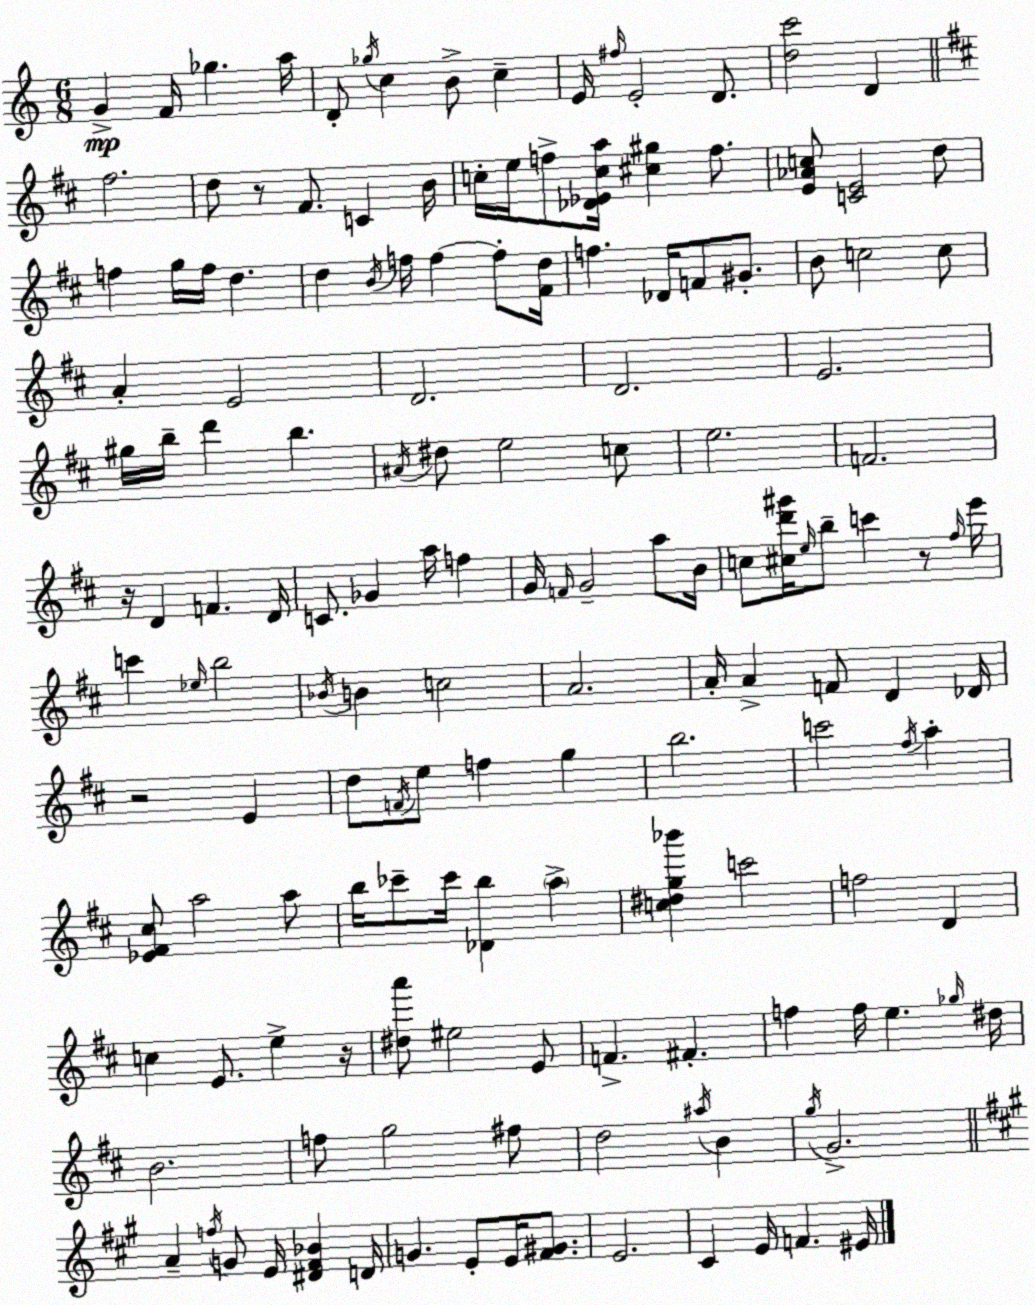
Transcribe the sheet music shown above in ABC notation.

X:1
T:
M:6/8
L:1/8
K:Am
!mp!!accent!G2 F/2 _g3 a/2 | .D {/_g/2} c2 !accent!B !tenuto!c2 | E/2 {^f/2} .E4 D3/2 | [dc']4 D2 ||
K:Bm
f6 | d z F3/2 =C2 B/2 | .=c/2 e/2 !accent!=f [_D_E=ca]/2 [^c^g]2 =f3/2 | [E_A=c] [=CE]4 d |
=f2 g/2 =f/2 d3 | d2 {/B/2} =f/2 =f2- .=f [^Fd]/2 | =f3 _D/2 =F .^G3/2 | B =c4 =c |
.A2 E4 | D6 | D6 | E6 |
^g/2 !tenuto!b/2 d'2 b3 | {/^A/2} ^d e4 =c | e6 | =F6 |
z/2 D2 =F3 D/2 | =C3/2 _G2 a/2 =f2 | G/2 {=F/2} !tenuto!G4 a B/2 | =c [^cd'^g']/2 {e/2} !tenuto!b =c'2 z {f/2} e'/2 |
=c'2 {_e/2} b4 | {/_B/2} =B2 =c4 | A6 | .A/2 !accent!A2 =F D2 _D/2 |
z4 E2 | d {/=F/2} e =f2 g2 | b6 | =c'4 {/f/2} .a2 |
[_EFc] a4 a | b/2 !tenuto!_c' _c'/2 [_Db]2 !accent!a2 | [=c^dg_b']2 =c'4 | =f4 D2 |
=c2 E3/2 !accent!e2 z/2 | [^da'] ^e4 =E | !accent!=F3 .^F3 | =f2 =f/2 e3 {_g/2} ^d/2 |
B6 | =f g4 ^f | d4 {/^a/2} B2 | {/g/2} !accent!G6 ||
K:A
!tenuto!A2 {/=f/2} =G E/2 [^D^F_B]2 =D/2 | =G3 .E E/2 [F^G]3/2 | E6 | C2 E/2 =F3 ^E/2 |]